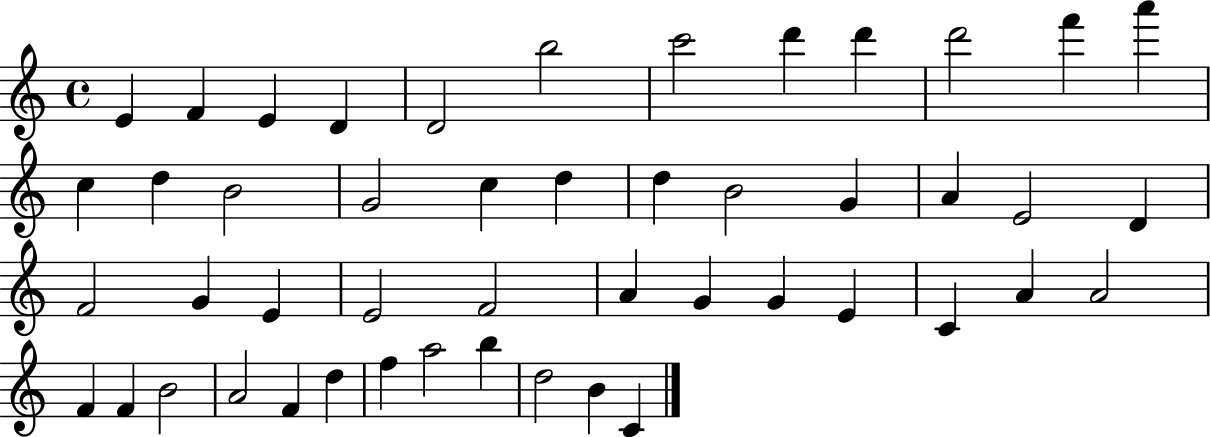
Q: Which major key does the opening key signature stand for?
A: C major